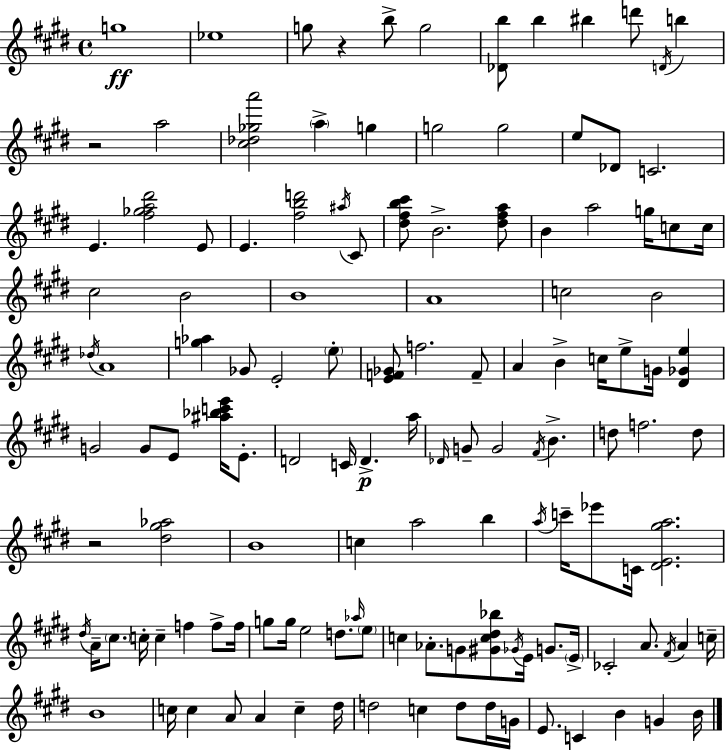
X:1
T:
M:C
L:1/8
K:E
!ff!=g8 | _e8 | =g z2 !accent!b =g4 | [_Db] b2 ^b2 =d' {/=D/2} =b2 |
z4 a4 | [c_d_ga']4 !accent!a2 =g2 | =g4 =g4 | e _D =C6 |
E3 [f_gad']4 E | E3 [fb=d']4 {/^a/2} C | [dfbc'] !accent!B6 [dfa] | B2 a4 =g/2 =c =c/2 |
c4 B4 | B8 | A8 | =c4 B4 |
{/_d/2} A8 | [=g_a]2 _G .E4 .e | [E=F_G] =f6 !tenuto!=F | A2 !accent!B2 =c/2 !accent!e =G/2 [D_Ge]2 |
=G4 =G E [^a_b=c'e']/2 .E3/2 | =D4 =C/2 !p!!accent!=D3 a/2 | {_D/2} !tenuto!=G =G4 {/F/2} !accent!B3 | =d =f6 =d |
z4 [dg_a]4 | B8 | =c2 a4 b2 | {/a/2} !tenuto!=c'/2 _e' =C/2 [D=Ega]6 |
{/d/2} !tenuto!A/2 c3/2 .=c/2 !tenuto!=c2 =f2 !accent!=f =f/2 | =g =g/2 e4 =d3/2 {_a/2} e | =c2 ._A3/2 =G [^G=cd_b] {/_G/2} E/2 =G3/2 !accent!E/2 | ._C4 A3/2 {/F/2} A2 !tenuto!=c/2 |
B8 | =c/2 =c2 A A2 !tenuto!=c2 d/2 | =d4 =c2 =d =d/2 =G/2 | E3/2 =C2 B2 =G2 B/2 |]